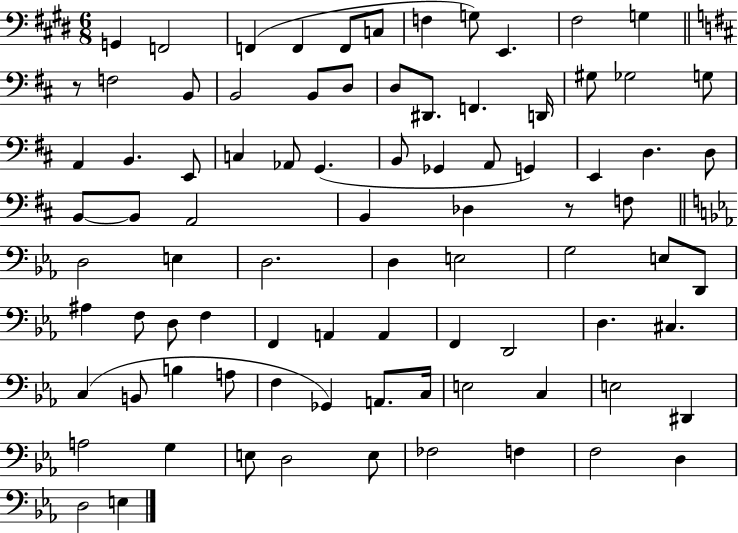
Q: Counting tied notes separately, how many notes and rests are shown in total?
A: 86